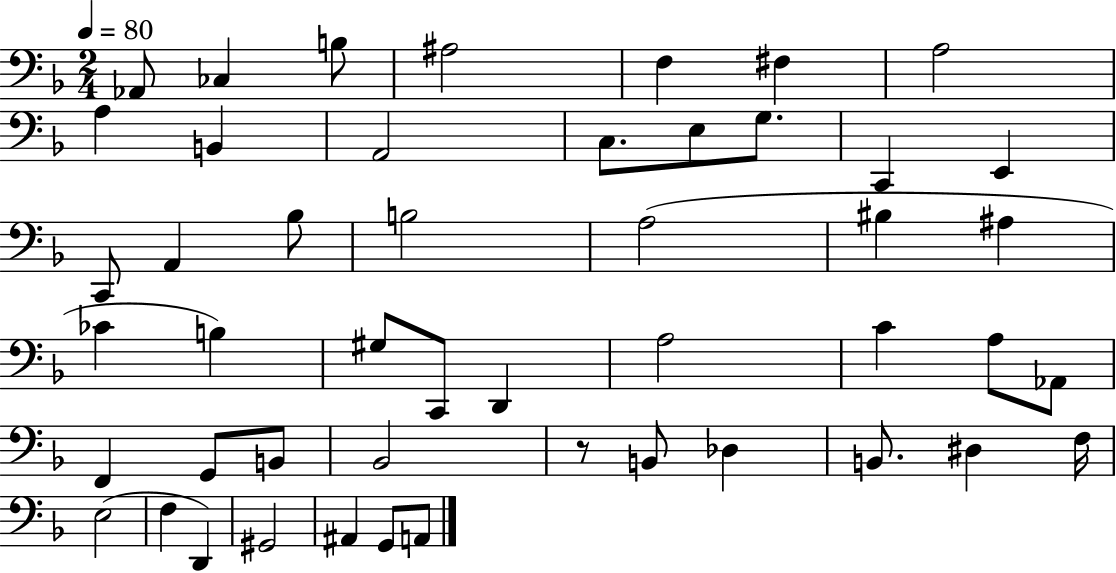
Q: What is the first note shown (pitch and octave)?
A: Ab2